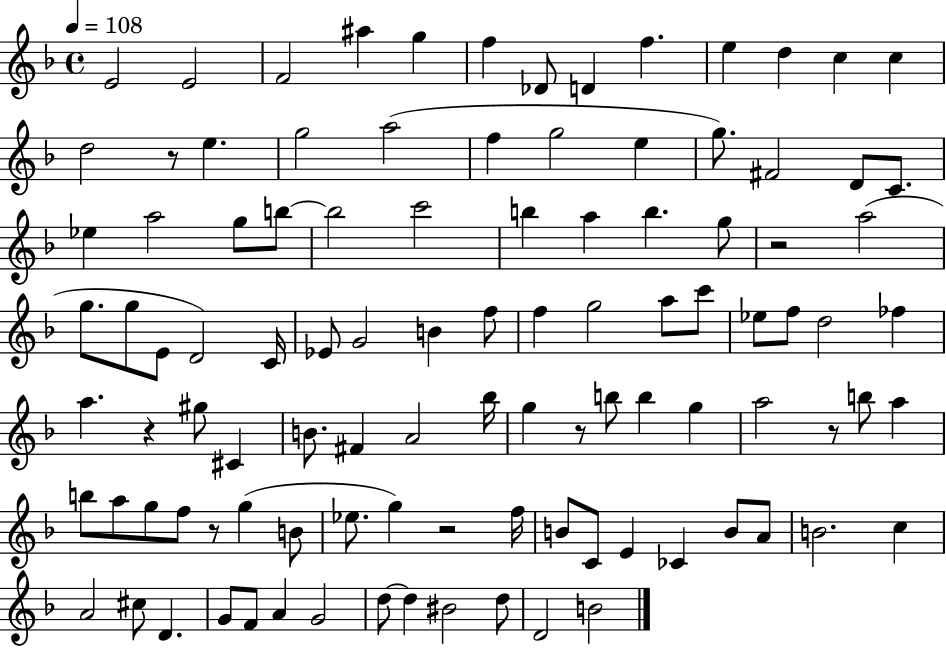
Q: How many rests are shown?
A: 7